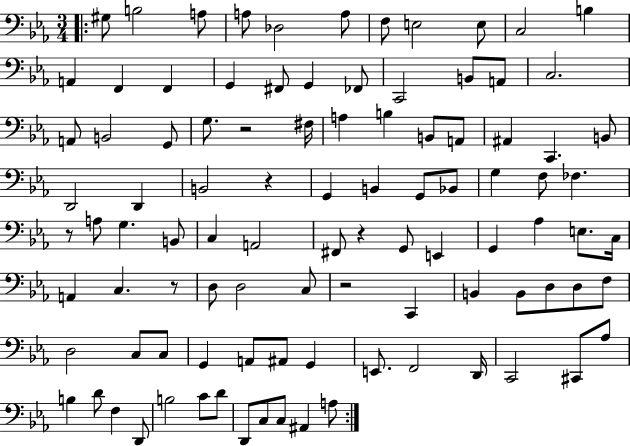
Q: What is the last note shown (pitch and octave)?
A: A3